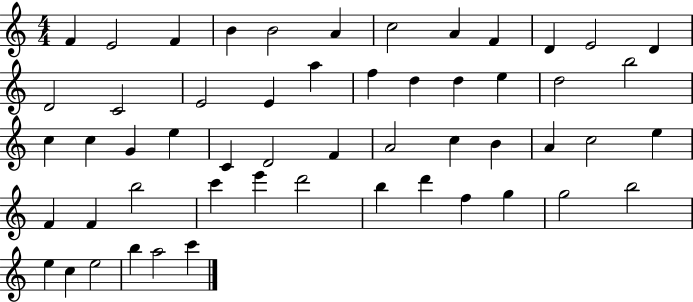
F4/q E4/h F4/q B4/q B4/h A4/q C5/h A4/q F4/q D4/q E4/h D4/q D4/h C4/h E4/h E4/q A5/q F5/q D5/q D5/q E5/q D5/h B5/h C5/q C5/q G4/q E5/q C4/q D4/h F4/q A4/h C5/q B4/q A4/q C5/h E5/q F4/q F4/q B5/h C6/q E6/q D6/h B5/q D6/q F5/q G5/q G5/h B5/h E5/q C5/q E5/h B5/q A5/h C6/q